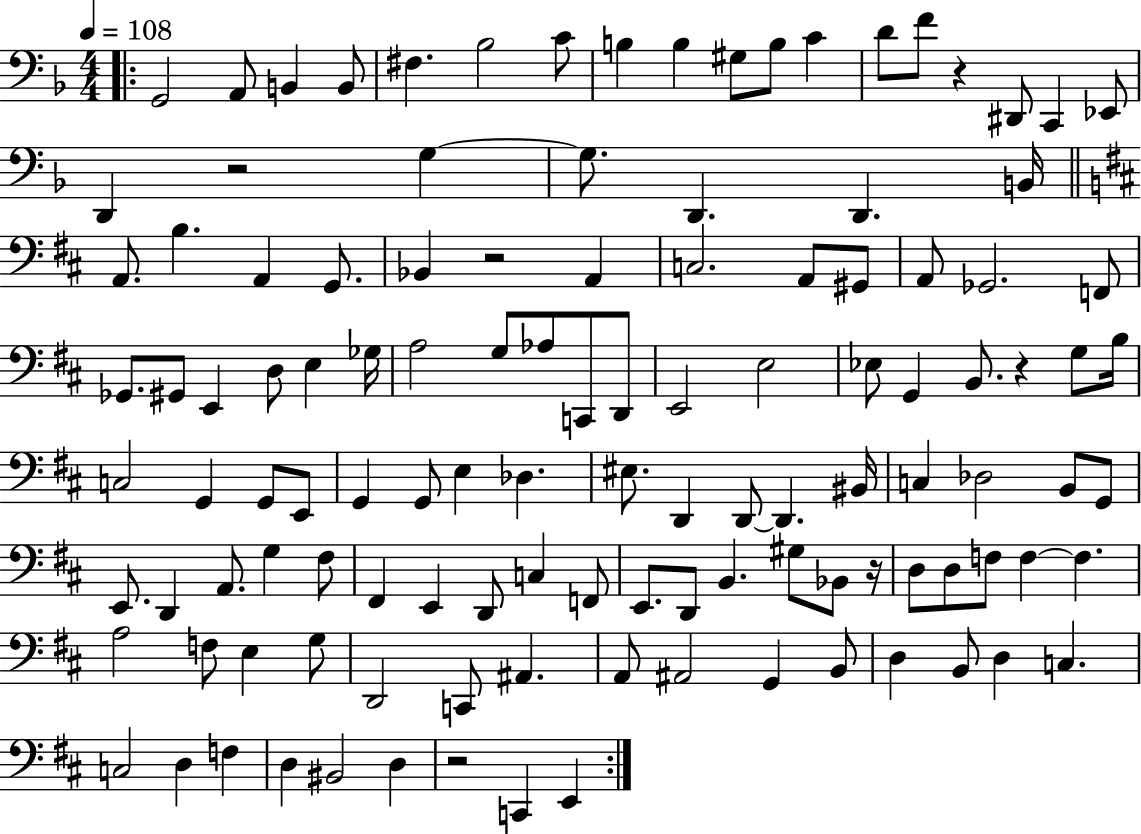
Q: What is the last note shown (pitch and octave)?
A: E2